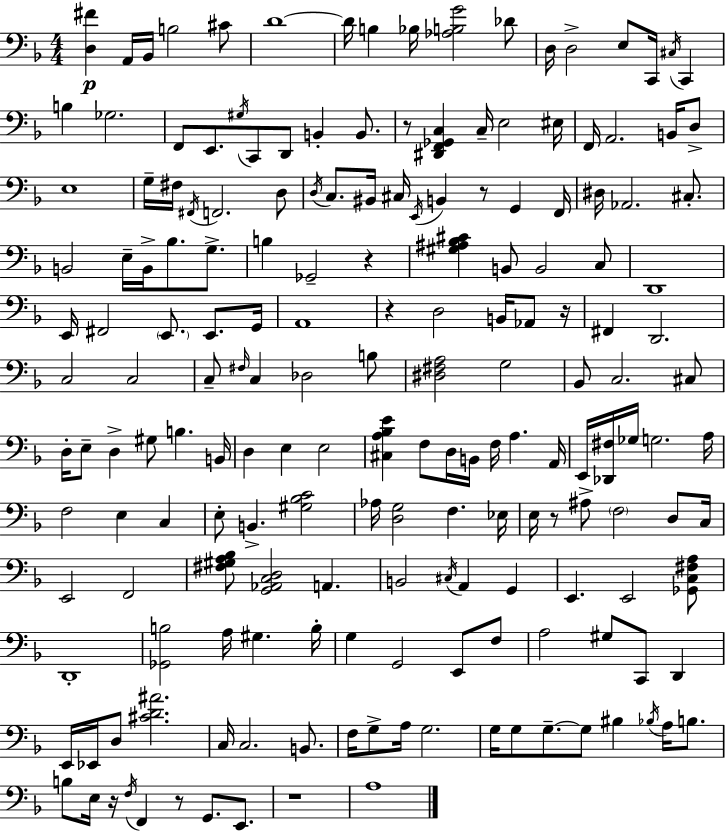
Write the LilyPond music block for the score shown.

{
  \clef bass
  \numericTimeSignature
  \time 4/4
  \key f \major
  <d fis'>4\p a,16 bes,16 b2 cis'8 | d'1~ | d'16 b4 bes16 <aes b g'>2 des'8 | d16 d2-> e8 c,16 \acciaccatura { cis16 } c,4 | \break b4 ges2. | f,8 e,8. \acciaccatura { gis16 } c,8 d,8 b,4-. b,8. | r8 <dis, f, ges, c>4 c16-- e2 eis16 | f,16 a,2. b,16 d8-> | \break e1 | g16-- fis16 \acciaccatura { fis,16 } f,2. d8 | \acciaccatura { d16 } c8. bis,16 cis16 \acciaccatura { e,16 } b,4 r8 g,4 f,16 | dis16 aes,2. cis8.-. | \break b,2 e16-- b,16-> bes8. g8.-> | b4 ges,2-- r4 | <gis ais bes cis'>4 b,8 b,2 c8 | d,1 | \break e,16 fis,2 \parenthesize e,8. e,8. g,16 | a,1 | r4 d2 b,16 aes,8 r16 | fis,4 d,2. | \break c2 c2 | c8-- \grace { fis16 } c4 des2 b8 | <dis fis a>2 g2 | bes,8 c2. cis8 | \break d16-. e8-- d4-> gis8 b4. b,16 | d4 e4 e2 | <cis a bes e'>4 f8 d16 b,16 f16 a4. a,16 | e,16 <des, fis>16 ges16 g2. a16 | \break f2 e4 c4 | e8-. b,4.-> <gis bes c'>2 | aes16 <d g>2 f4. ees16 | e16 r8 ais8-> \parenthesize f2 d8 c16 | \break e,2 f,2 | <fis gis a bes>8 <g, aes, c d>2 a,4. | b,2 \acciaccatura { cis16 } a,4 g,4 | e,4. e,2 <ges, c fis a>8 | \break d,1-. | <ges, b>2 a16 gis4. b16-. | g4 g,2 e,8 f8 | a2 gis8 c,8 d,4 | \break e,16 ees,16 d8 <cis' d' ais'>2. | c16 c2. b,8. | f16 g8-> a16 g2. | g16 g8 g8.--~ g8 bis4 \acciaccatura { bes16 } a16 b8. | \break b8 e16 r16 \acciaccatura { f16 } f,4 r8 g,8. e,8. | r1 | a1 | \bar "|."
}